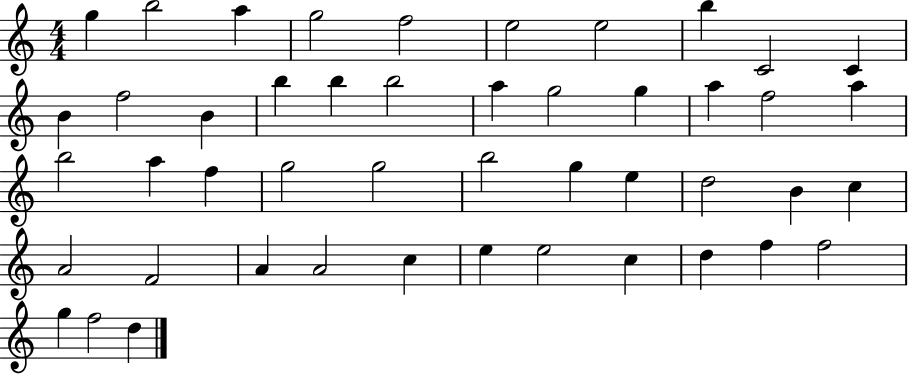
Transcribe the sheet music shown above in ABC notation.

X:1
T:
M:4/4
L:1/8
K:C
g2 b4 a2 | g4 f4 | e4 e4 | b2 C4 C2 |
B2 f4 B2 | b2 b2 b4 | a2 g4 g2 | a2 f4 a2 |
b4 a2 f2 | g4 g4 | b4 g2 e2 | d4 B2 c2 |
A4 F4 | A2 A4 c2 | e2 e4 c2 | d2 f2 f4 |
g2 f4 d2 |]